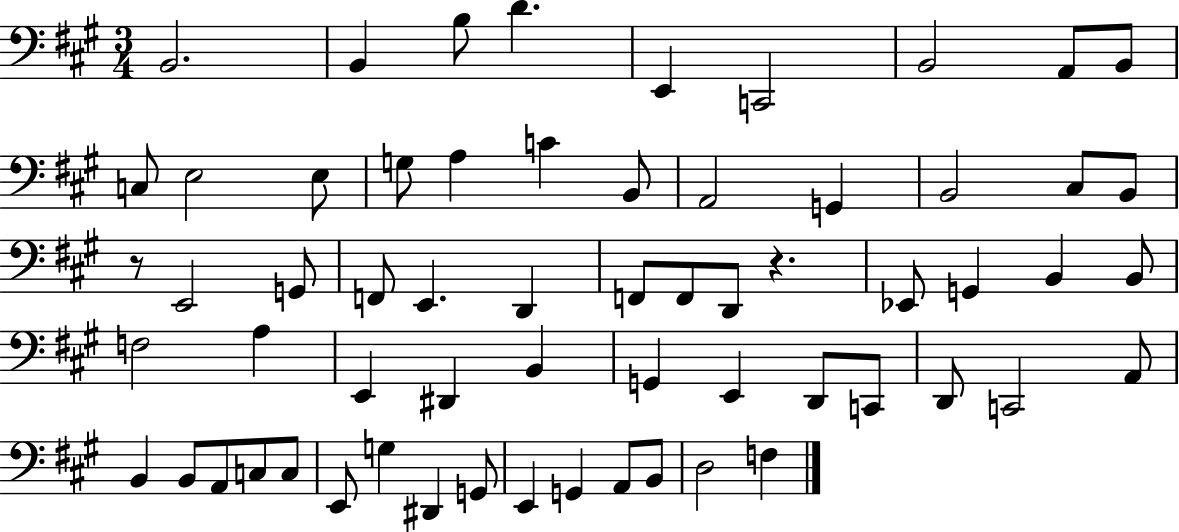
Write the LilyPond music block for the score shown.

{
  \clef bass
  \numericTimeSignature
  \time 3/4
  \key a \major
  b,2. | b,4 b8 d'4. | e,4 c,2 | b,2 a,8 b,8 | \break c8 e2 e8 | g8 a4 c'4 b,8 | a,2 g,4 | b,2 cis8 b,8 | \break r8 e,2 g,8 | f,8 e,4. d,4 | f,8 f,8 d,8 r4. | ees,8 g,4 b,4 b,8 | \break f2 a4 | e,4 dis,4 b,4 | g,4 e,4 d,8 c,8 | d,8 c,2 a,8 | \break b,4 b,8 a,8 c8 c8 | e,8 g4 dis,4 g,8 | e,4 g,4 a,8 b,8 | d2 f4 | \break \bar "|."
}